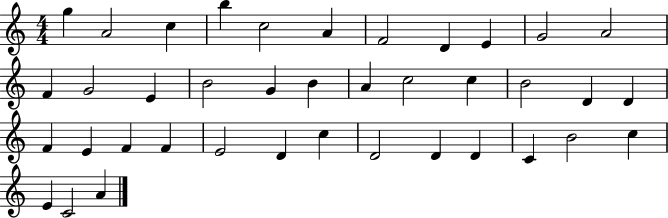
{
  \clef treble
  \numericTimeSignature
  \time 4/4
  \key c \major
  g''4 a'2 c''4 | b''4 c''2 a'4 | f'2 d'4 e'4 | g'2 a'2 | \break f'4 g'2 e'4 | b'2 g'4 b'4 | a'4 c''2 c''4 | b'2 d'4 d'4 | \break f'4 e'4 f'4 f'4 | e'2 d'4 c''4 | d'2 d'4 d'4 | c'4 b'2 c''4 | \break e'4 c'2 a'4 | \bar "|."
}